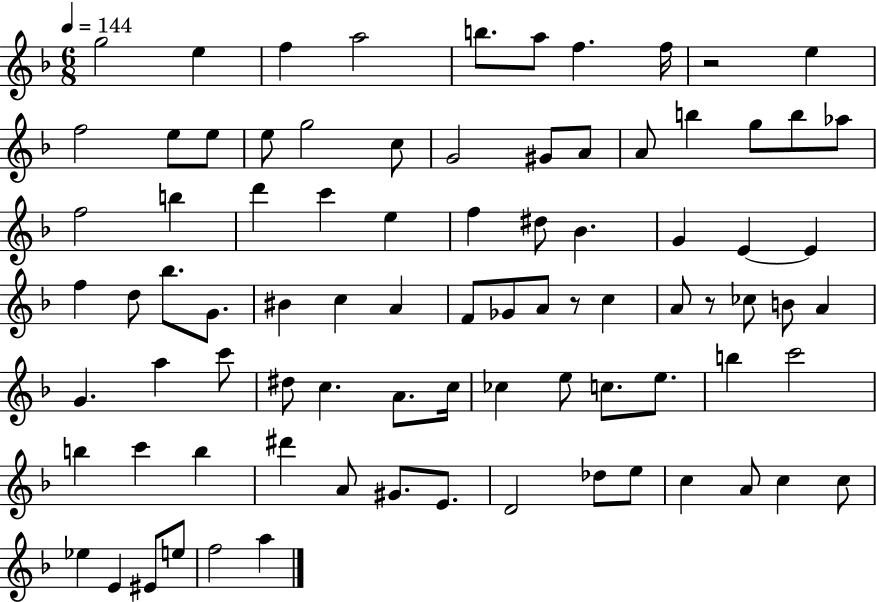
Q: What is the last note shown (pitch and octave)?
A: A5